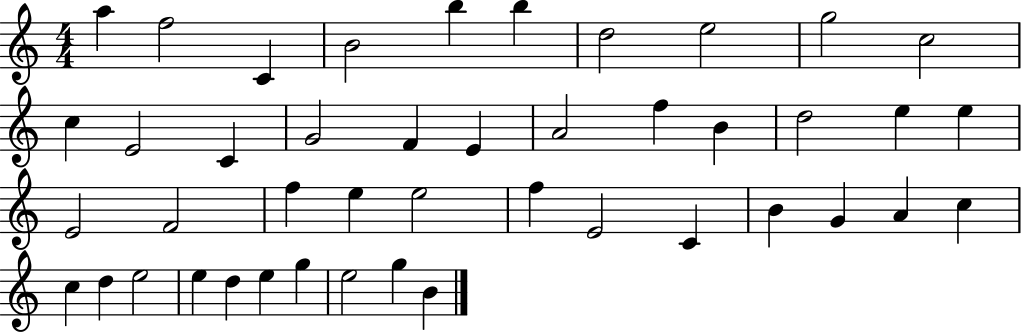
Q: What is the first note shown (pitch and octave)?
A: A5